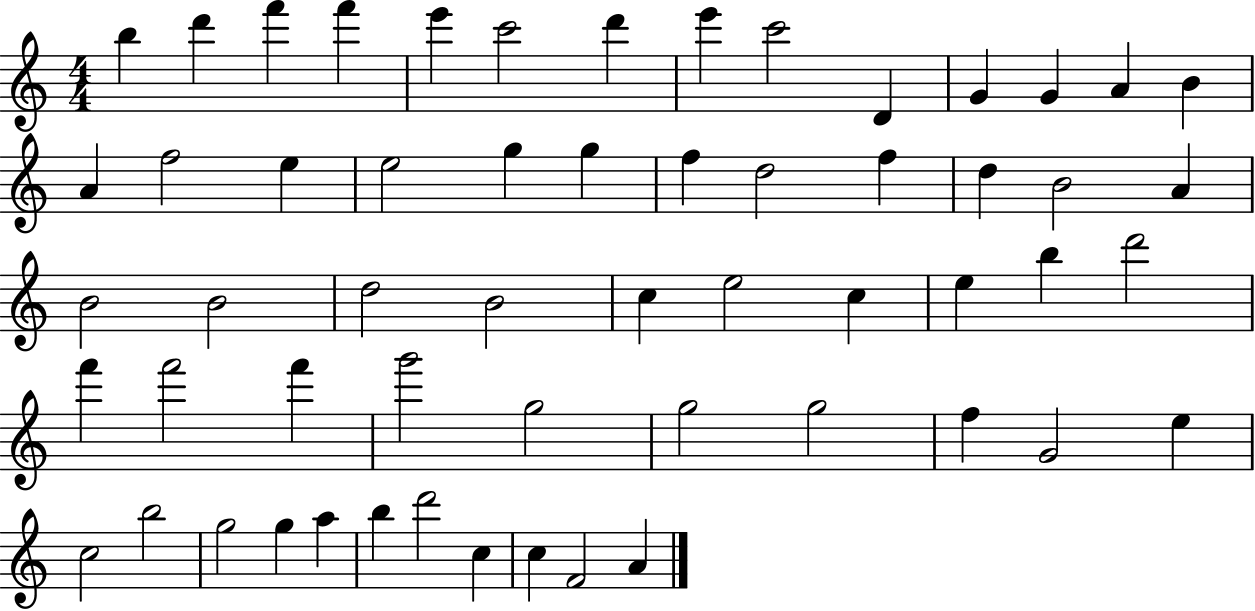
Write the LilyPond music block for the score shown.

{
  \clef treble
  \numericTimeSignature
  \time 4/4
  \key c \major
  b''4 d'''4 f'''4 f'''4 | e'''4 c'''2 d'''4 | e'''4 c'''2 d'4 | g'4 g'4 a'4 b'4 | \break a'4 f''2 e''4 | e''2 g''4 g''4 | f''4 d''2 f''4 | d''4 b'2 a'4 | \break b'2 b'2 | d''2 b'2 | c''4 e''2 c''4 | e''4 b''4 d'''2 | \break f'''4 f'''2 f'''4 | g'''2 g''2 | g''2 g''2 | f''4 g'2 e''4 | \break c''2 b''2 | g''2 g''4 a''4 | b''4 d'''2 c''4 | c''4 f'2 a'4 | \break \bar "|."
}